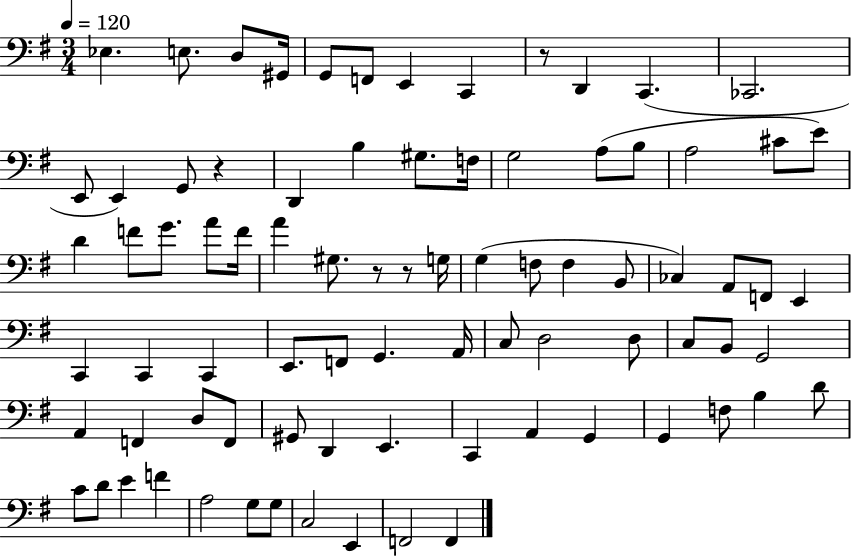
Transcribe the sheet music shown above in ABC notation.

X:1
T:
M:3/4
L:1/8
Q:1/4=120
K:G clef=bass
_E,3 =E,3/2 D, ^G,,/2 | G,, =F,, E,,2 C,,2 | z D,,2 (C,,3 | _C,,6 |
E,, E,,2) G,, z2 | D,,2 B,2 ^G,3/2 =F,/2 | G,4 (A, B, | A,4 ^C E) |
D2 =F G3/2 A =F/2 | A2 ^G,3/2 z z =G,/2 | (G,2 =F, =F,2 B,, | _C,2) A,, =F,, E,,2 |
C,,2 C,,2 C,,2 | E,,3/2 =F,, G,,3 A,,/2 | C, D,4 D, | C, B,, G,,4 |
A,,2 =F,,2 D, =F,, | ^G,, D,,2 E,,3 | C,,2 A,,2 G,,2 | G,,2 =F, B,2 D |
C D E2 =F2 | A,4 G, G, | C,4 E,,2 | =F,,4 =F,,2 |]